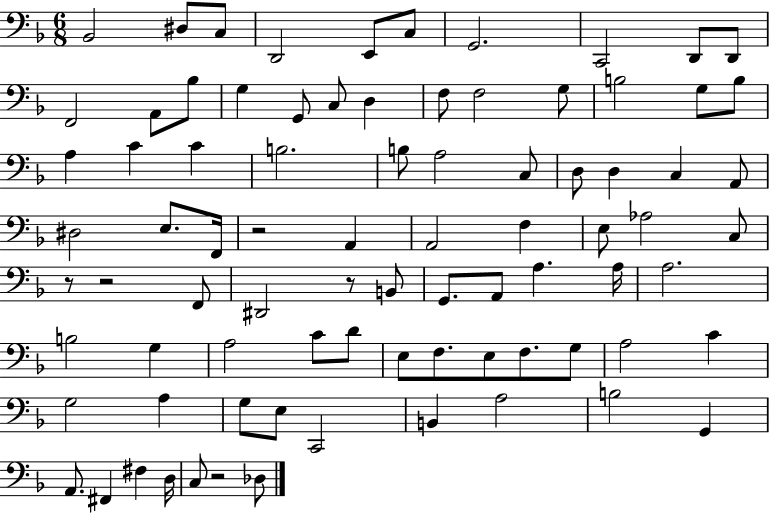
{
  \clef bass
  \numericTimeSignature
  \time 6/8
  \key f \major
  bes,2 dis8 c8 | d,2 e,8 c8 | g,2. | c,2 d,8 d,8 | \break f,2 a,8 bes8 | g4 g,8 c8 d4 | f8 f2 g8 | b2 g8 b8 | \break a4 c'4 c'4 | b2. | b8 a2 c8 | d8 d4 c4 a,8 | \break dis2 e8. f,16 | r2 a,4 | a,2 f4 | e8 aes2 c8 | \break r8 r2 f,8 | dis,2 r8 b,8 | g,8. a,8 a4. a16 | a2. | \break b2 g4 | a2 c'8 d'8 | e8 f8. e8 f8. g8 | a2 c'4 | \break g2 a4 | g8 e8 c,2 | b,4 a2 | b2 g,4 | \break a,8. fis,4 fis4 d16 | c8 r2 des8 | \bar "|."
}